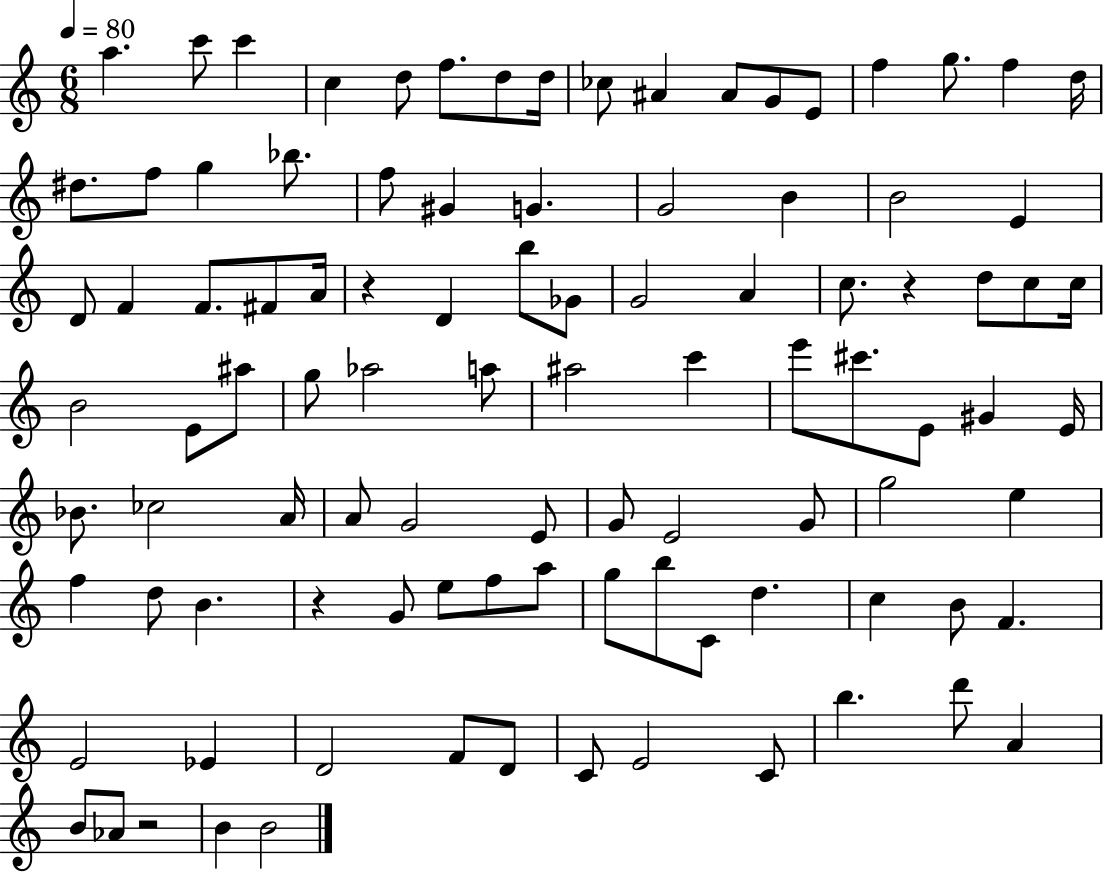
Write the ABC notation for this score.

X:1
T:
M:6/8
L:1/8
Q:1/4=80
K:C
a3 c' c'2 | c2 d f3/2 d d/2 | _c ^A2 ^A G E | f2 g3/2 f2 d/2 |
^d3/2 f g2 _b3/2 | f ^G2 =G3 | G4 B2 | B4 E2 |
D F2 F3/2 ^F A/2 | z2 D2 b _G | G4 A2 | c3/2 z2 d c c/2 |
B4 E ^a | g _a4 =a | ^a4 c'2 | e' ^c'3/2 E ^G2 E/2 |
_B3/2 _c4 A/2 | A G4 E | G E4 G | g4 e2 |
f2 d B3 | z2 G e f a | g b C d3 | c2 B F3 |
E4 _E2 | D4 F D | C E4 C | b3 d' A2 |
B _A z4 | B2 B4 |]